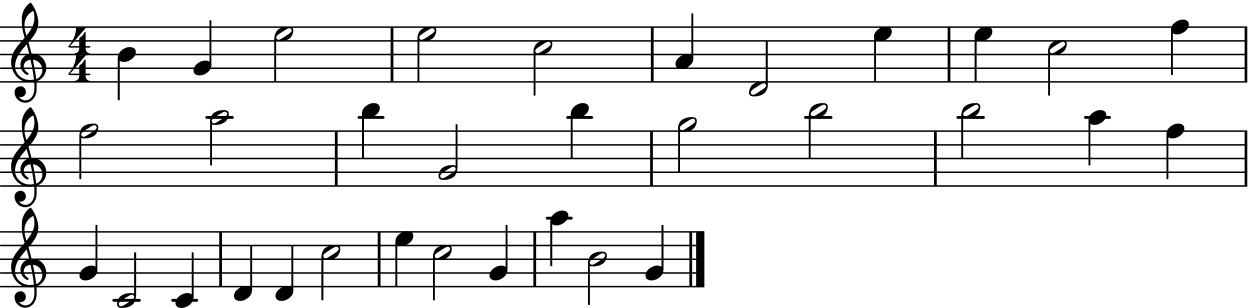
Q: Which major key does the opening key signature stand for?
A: C major